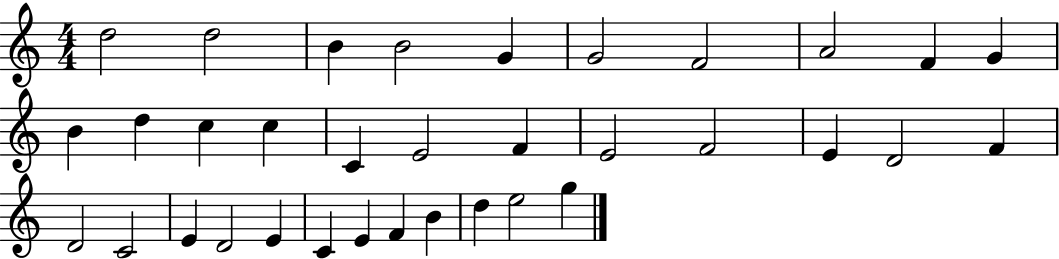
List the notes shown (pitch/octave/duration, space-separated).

D5/h D5/h B4/q B4/h G4/q G4/h F4/h A4/h F4/q G4/q B4/q D5/q C5/q C5/q C4/q E4/h F4/q E4/h F4/h E4/q D4/h F4/q D4/h C4/h E4/q D4/h E4/q C4/q E4/q F4/q B4/q D5/q E5/h G5/q